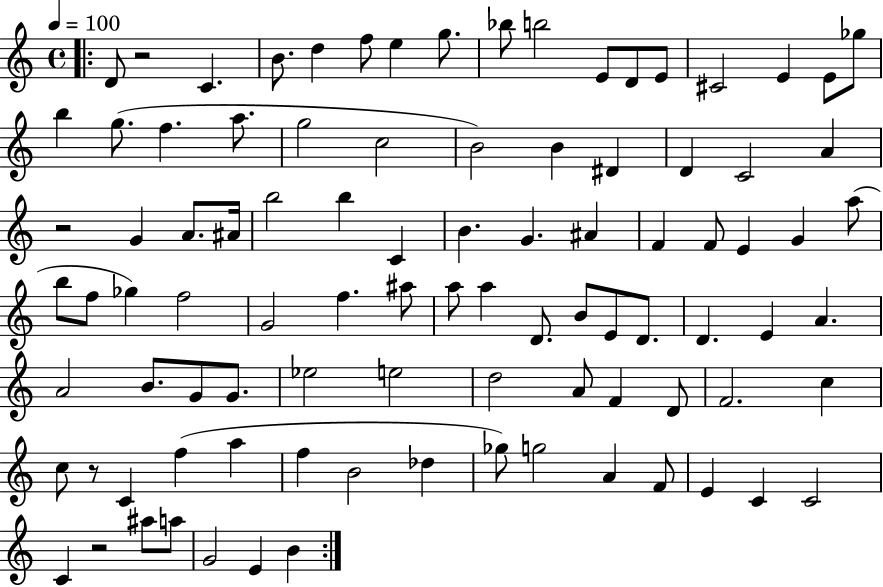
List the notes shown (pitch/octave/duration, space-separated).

D4/e R/h C4/q. B4/e. D5/q F5/e E5/q G5/e. Bb5/e B5/h E4/e D4/e E4/e C#4/h E4/q E4/e Gb5/e B5/q G5/e. F5/q. A5/e. G5/h C5/h B4/h B4/q D#4/q D4/q C4/h A4/q R/h G4/q A4/e. A#4/s B5/h B5/q C4/q B4/q. G4/q. A#4/q F4/q F4/e E4/q G4/q A5/e B5/e F5/e Gb5/q F5/h G4/h F5/q. A#5/e A5/e A5/q D4/e. B4/e E4/e D4/e. D4/q. E4/q A4/q. A4/h B4/e. G4/e G4/e. Eb5/h E5/h D5/h A4/e F4/q D4/e F4/h. C5/q C5/e R/e C4/q F5/q A5/q F5/q B4/h Db5/q Gb5/e G5/h A4/q F4/e E4/q C4/q C4/h C4/q R/h A#5/e A5/e G4/h E4/q B4/q